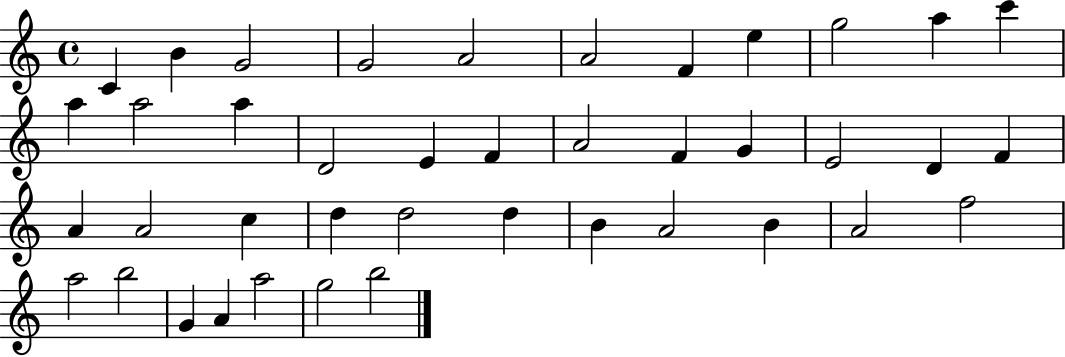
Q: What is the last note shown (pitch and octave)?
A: B5